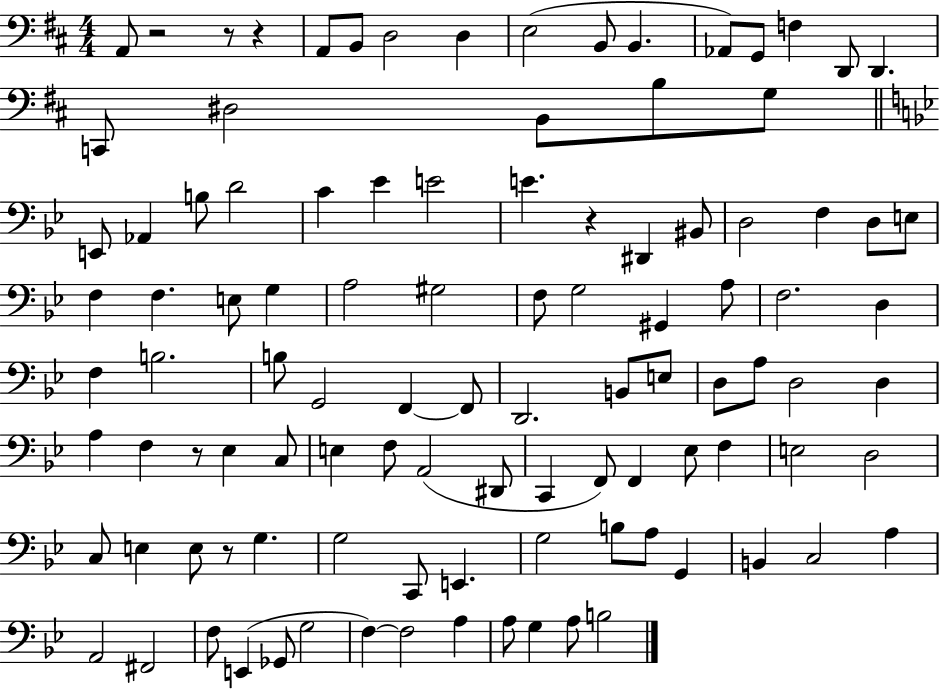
X:1
T:
M:4/4
L:1/8
K:D clef=bass
A,, z4 z z2 | A,, B,, D,4 D,2 | (E,4 B,, B,,3 | _A,,) G,, =F,2 D,, D,,3 |
=C,, ^D,4 B,, B, G, ||
K:Bb clef=bass
=E,, _A,,2 =B, D4 | C2 E2 =E4 | =E3 z2 ^D,,2 ^B,, | D,4 F,2 D, =E, |
F,2 F,3 =E, G,2 | A,4 ^G,4 | F, G,4 ^G,,2 A, | F,6 D,2 |
F,2 =B,6 | =B, G,,4 F,,2- F,, | D,,6 =B,, =E, | D, A, D,4 D,2 |
A,2 F,2 z E,2 C, | =E,2 F, (A,,4 ^D,, | C,,2 F,,) F,,2 E, F,2 | =E,4 D,4 |
C, =E,2 =E, z G,3 | G,4 C,, =E,,3 | G,4 =B, A, G,,2 | =B,,2 C,4 A,2 |
A,,4 ^F,,4 | F, (=E,,2 _G,, =G,4 | F,2-) F,4 A,2 | A, G,2 A, =B,4 |]